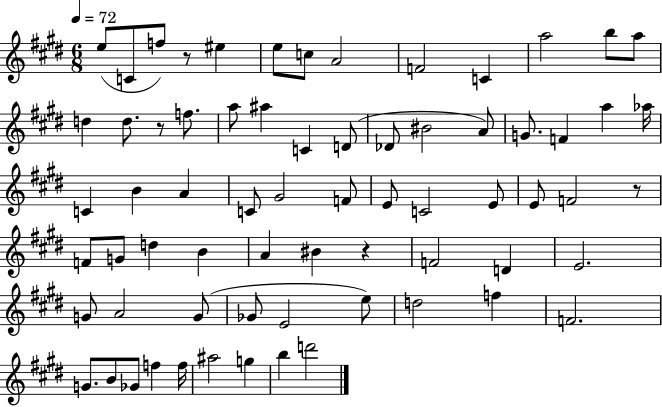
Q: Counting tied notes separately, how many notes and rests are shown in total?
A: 68